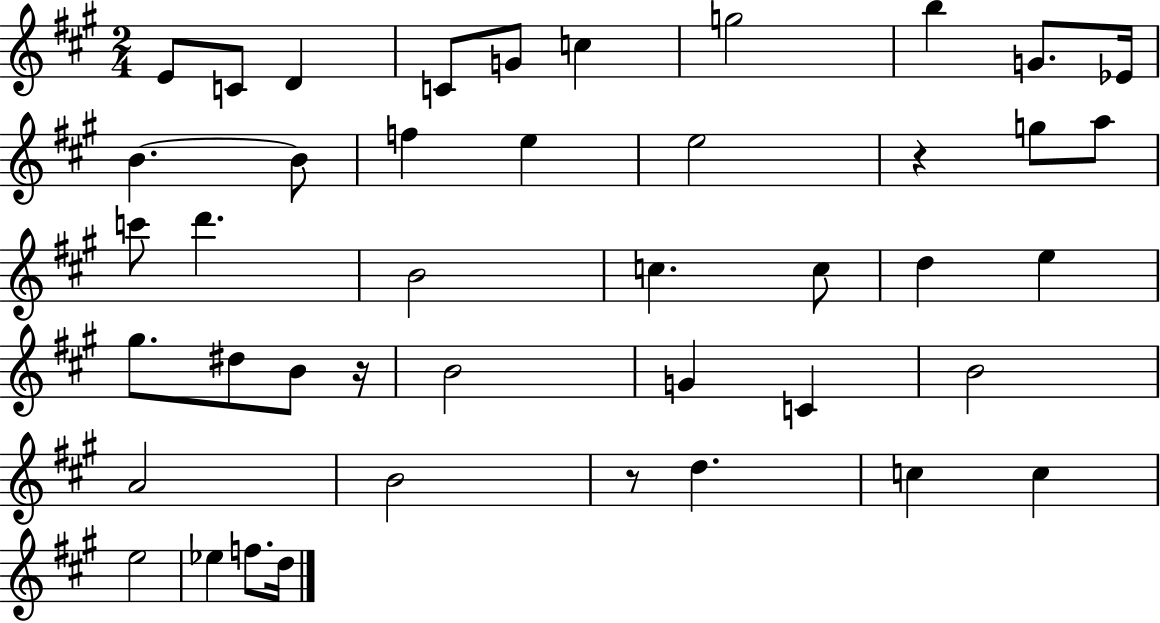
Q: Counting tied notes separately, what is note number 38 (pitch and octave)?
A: Eb5